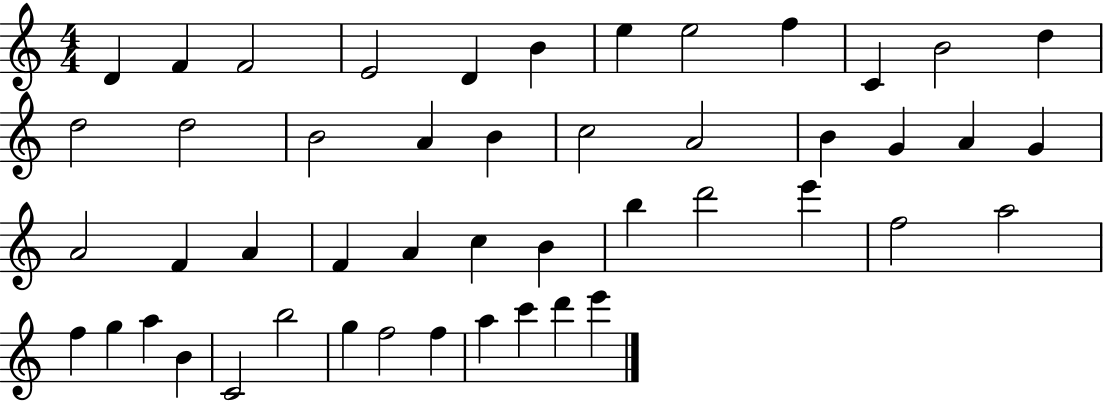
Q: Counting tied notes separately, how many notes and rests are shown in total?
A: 48